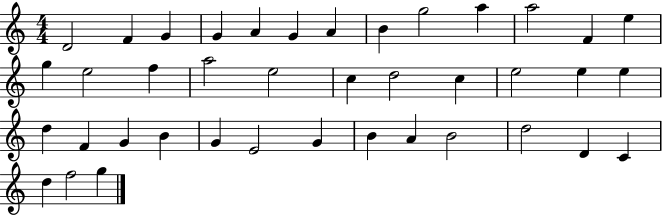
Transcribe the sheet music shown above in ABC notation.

X:1
T:
M:4/4
L:1/8
K:C
D4 F2 G2 | G2 A2 G2 A2 | B2 g4 a2 | a4 F2 e2 |
g2 e4 f2 | a4 e4 | c2 d4 c2 | e4 e2 e2 |
d2 F2 G2 B2 | G2 E4 G2 | B2 A2 B4 | d4 D2 C2 |
d2 f4 g2 |]